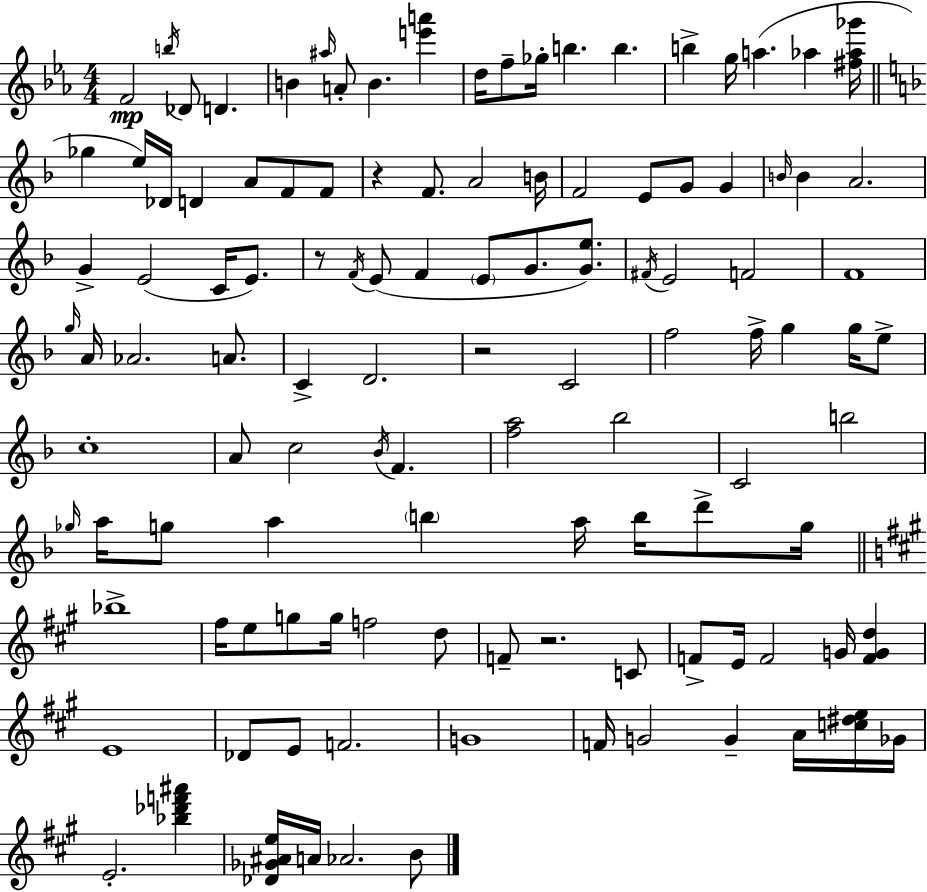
{
  \clef treble
  \numericTimeSignature
  \time 4/4
  \key c \minor
  f'2\mp \acciaccatura { b''16 } des'8 d'4. | b'4 \grace { ais''16 } a'8-. b'4. <e''' a'''>4 | d''16 f''8-- ges''16-. b''4. b''4. | b''4-> g''16 a''4.( aes''4 <fis'' aes'' ges'''>16 | \break \bar "||" \break \key f \major ges''4 e''16) des'16 d'4 a'8 f'8 f'8 | r4 f'8. a'2 b'16 | f'2 e'8 g'8 g'4 | \grace { b'16 } b'4 a'2. | \break g'4-> e'2( c'16 e'8.) | r8 \acciaccatura { f'16 }( e'8 f'4 \parenthesize e'8 g'8. <g' e''>8.) | \acciaccatura { fis'16 } e'2 f'2 | f'1 | \break \grace { g''16 } a'16 aes'2. a'8. | c'4-> d'2. | r2 c'2 | f''2 f''16-> g''4 g''16 e''8-> | \break c''1-. | a'8 c''2 \acciaccatura { bes'16 } f'4. | <f'' a''>2 bes''2 | c'2 b''2 | \break \grace { ges''16 } a''16 g''8 a''4 \parenthesize b''4 a''16 b''16 d'''8-> g''16 | \bar "||" \break \key a \major bes''1-> | fis''16 e''8 g''8 g''16 f''2 d''8 | f'8-- r2. c'8 | f'8-> e'16 f'2 g'16 <f' g' d''>4 | \break e'1 | des'8 e'8 f'2. | g'1 | f'16 g'2 g'4-- a'16 <c'' dis'' e''>16 ges'16 | \break e'2.-. <bes'' des''' f''' ais'''>4 | <des' ges' ais' e''>16 a'16 aes'2. b'8 | \bar "|."
}